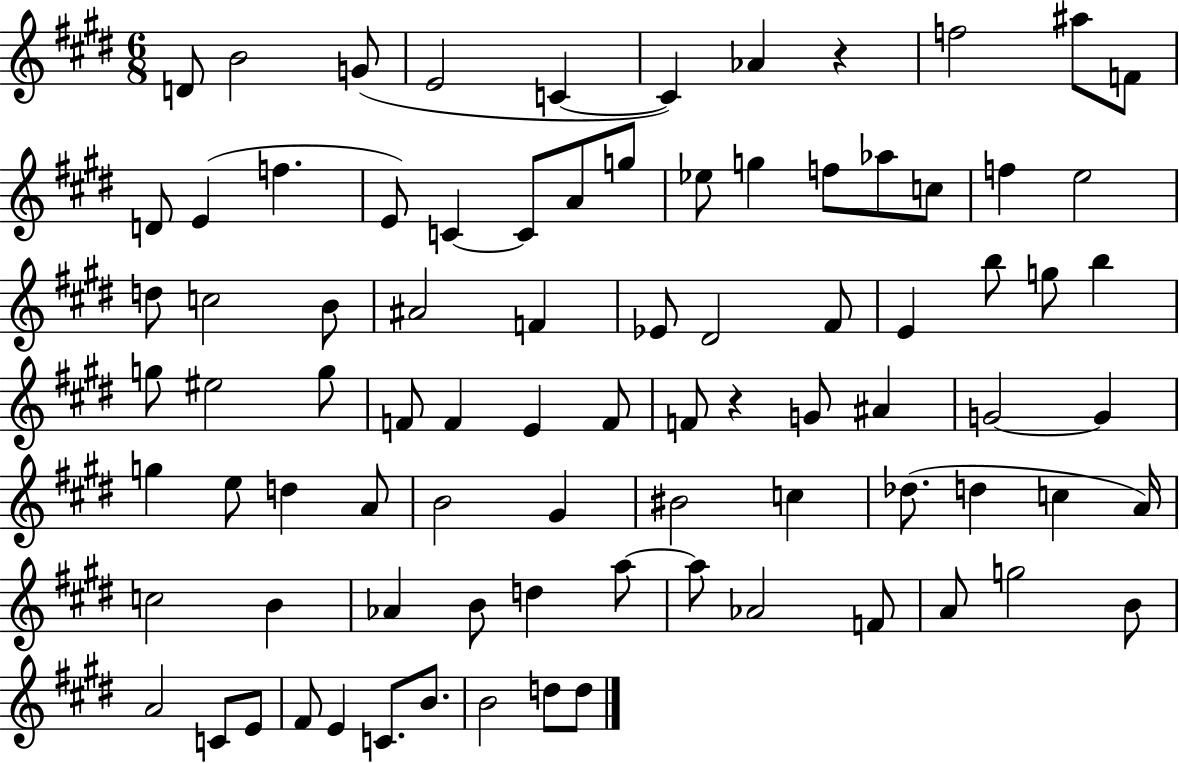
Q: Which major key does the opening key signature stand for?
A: E major